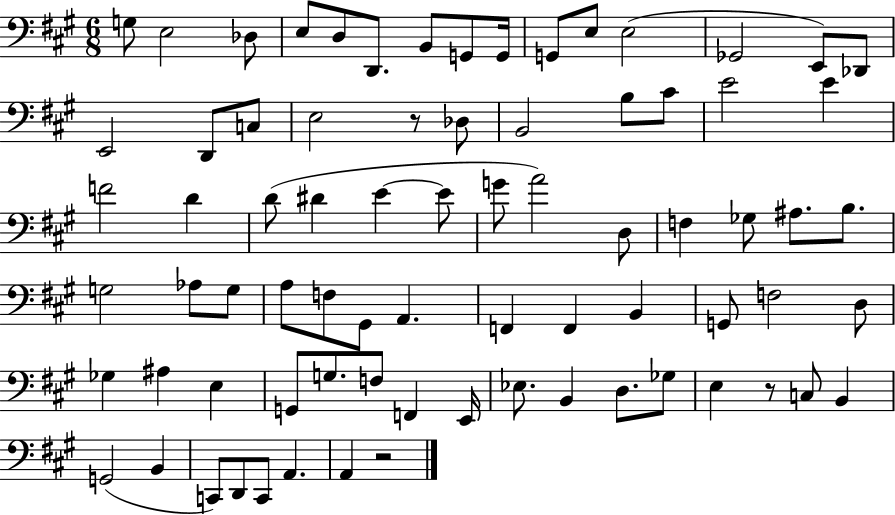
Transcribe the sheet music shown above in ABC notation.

X:1
T:
M:6/8
L:1/8
K:A clef=bass
=G, E,4 _D, | E, D, D,,3/2 B,, =G,, =G,,/2 | =G,, E, (E,4 | _G,,4 E,,) _D,, |
E,,4 D,, =C, | E,4 z _D, | B,,4 B, C | E4 E2 |
=F4 D2 | (D ^D2 E2- E | =G A4) D, | =F,2 _G, ^A,3/2 B,3/2 |
=G,4 _A, =G, | A, =F, G,, A,,3 | =F,,2 =F,,2 B,,2 | =G,, =F,4 D, |
_G,2 ^A,2 E,2 | =G,, =G,3/2 =F, =F,,2 E,,/2 | _E,3/2 B,,2 D,3/2 _G, | E,2 z =C, B,,2 |
(=G,,4 B,,2 | =C,,) D,, =C,, A,,3 | A,,2 z4 |]